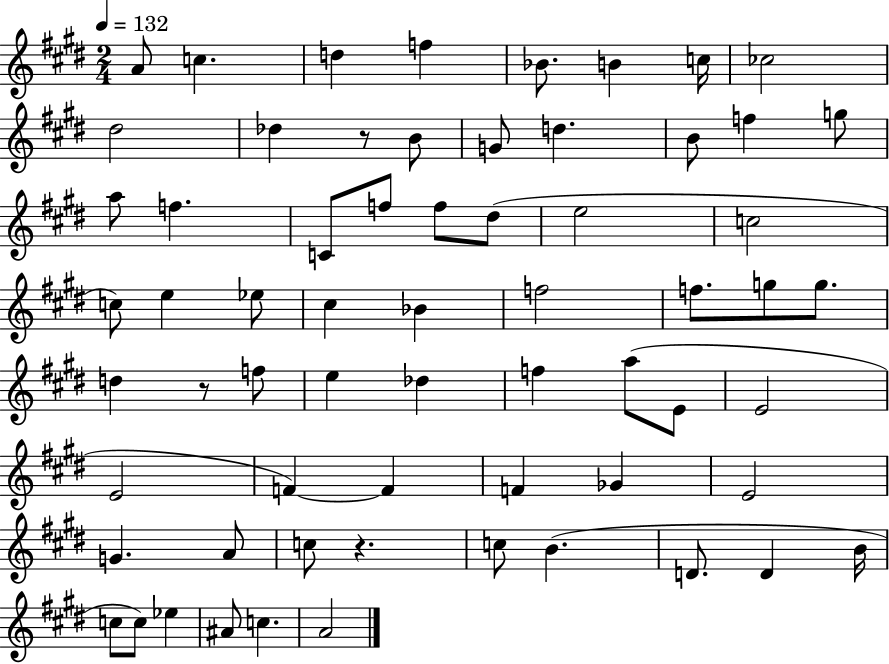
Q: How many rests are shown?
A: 3